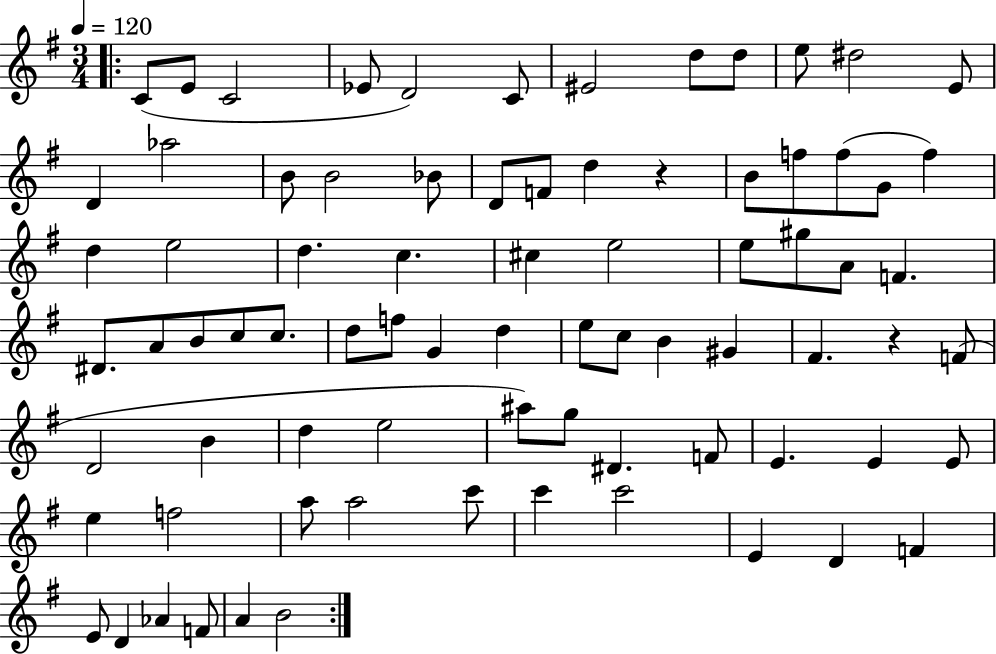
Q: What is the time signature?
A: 3/4